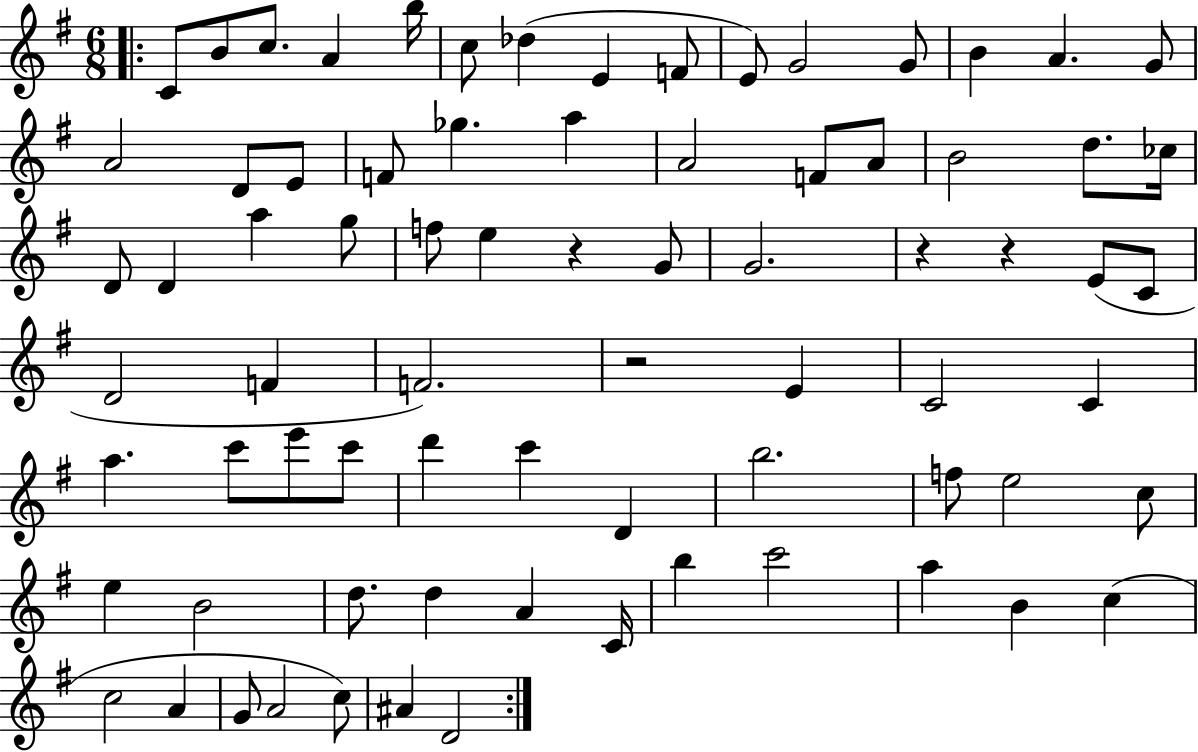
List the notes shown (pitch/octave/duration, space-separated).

C4/e B4/e C5/e. A4/q B5/s C5/e Db5/q E4/q F4/e E4/e G4/h G4/e B4/q A4/q. G4/e A4/h D4/e E4/e F4/e Gb5/q. A5/q A4/h F4/e A4/e B4/h D5/e. Cb5/s D4/e D4/q A5/q G5/e F5/e E5/q R/q G4/e G4/h. R/q R/q E4/e C4/e D4/h F4/q F4/h. R/h E4/q C4/h C4/q A5/q. C6/e E6/e C6/e D6/q C6/q D4/q B5/h. F5/e E5/h C5/e E5/q B4/h D5/e. D5/q A4/q C4/s B5/q C6/h A5/q B4/q C5/q C5/h A4/q G4/e A4/h C5/e A#4/q D4/h